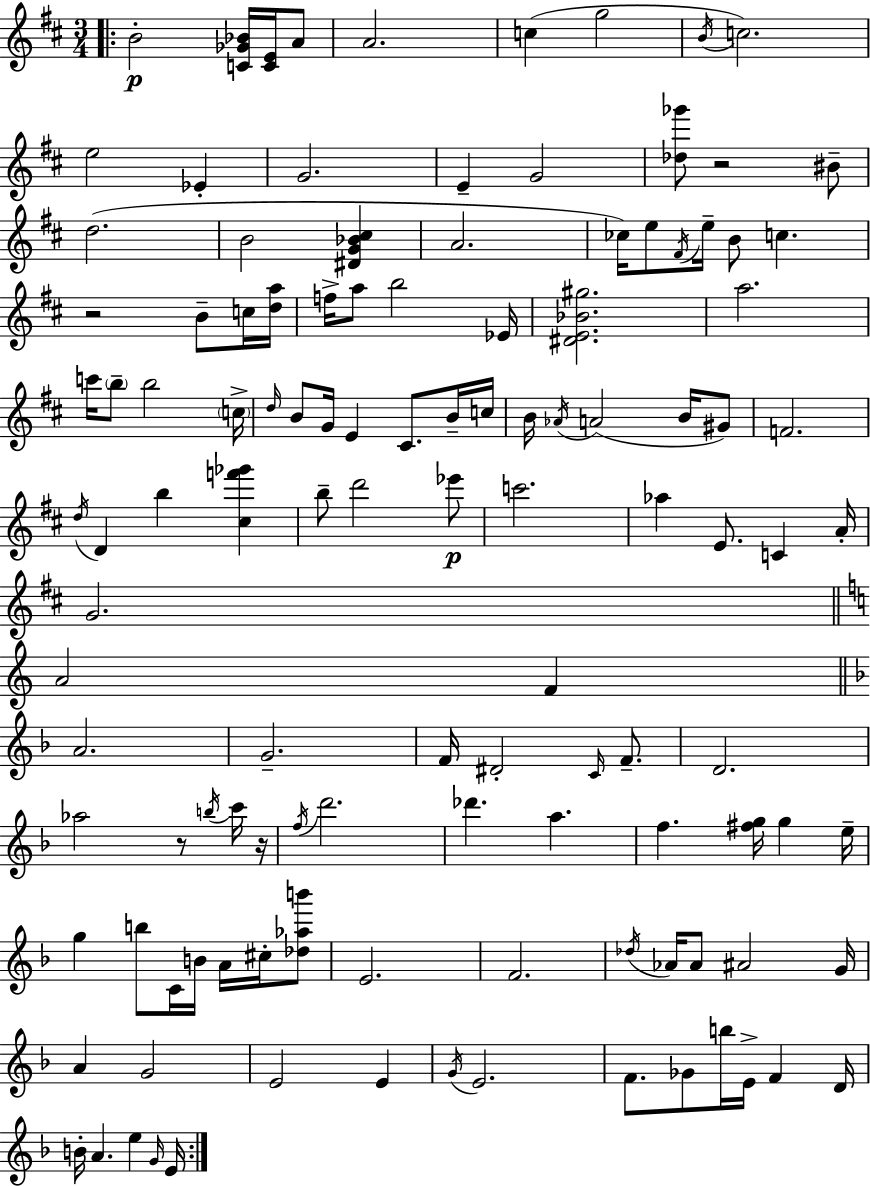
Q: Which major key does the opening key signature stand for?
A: D major